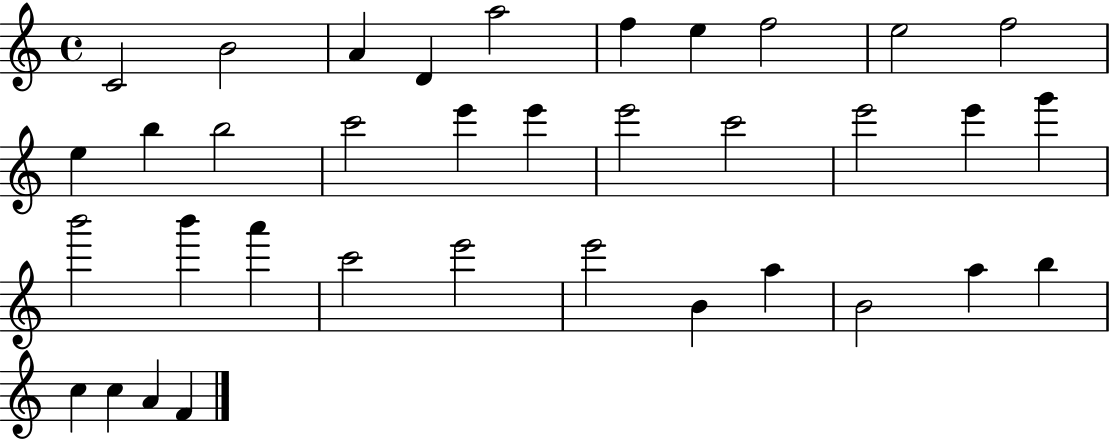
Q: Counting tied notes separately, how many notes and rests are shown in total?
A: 36